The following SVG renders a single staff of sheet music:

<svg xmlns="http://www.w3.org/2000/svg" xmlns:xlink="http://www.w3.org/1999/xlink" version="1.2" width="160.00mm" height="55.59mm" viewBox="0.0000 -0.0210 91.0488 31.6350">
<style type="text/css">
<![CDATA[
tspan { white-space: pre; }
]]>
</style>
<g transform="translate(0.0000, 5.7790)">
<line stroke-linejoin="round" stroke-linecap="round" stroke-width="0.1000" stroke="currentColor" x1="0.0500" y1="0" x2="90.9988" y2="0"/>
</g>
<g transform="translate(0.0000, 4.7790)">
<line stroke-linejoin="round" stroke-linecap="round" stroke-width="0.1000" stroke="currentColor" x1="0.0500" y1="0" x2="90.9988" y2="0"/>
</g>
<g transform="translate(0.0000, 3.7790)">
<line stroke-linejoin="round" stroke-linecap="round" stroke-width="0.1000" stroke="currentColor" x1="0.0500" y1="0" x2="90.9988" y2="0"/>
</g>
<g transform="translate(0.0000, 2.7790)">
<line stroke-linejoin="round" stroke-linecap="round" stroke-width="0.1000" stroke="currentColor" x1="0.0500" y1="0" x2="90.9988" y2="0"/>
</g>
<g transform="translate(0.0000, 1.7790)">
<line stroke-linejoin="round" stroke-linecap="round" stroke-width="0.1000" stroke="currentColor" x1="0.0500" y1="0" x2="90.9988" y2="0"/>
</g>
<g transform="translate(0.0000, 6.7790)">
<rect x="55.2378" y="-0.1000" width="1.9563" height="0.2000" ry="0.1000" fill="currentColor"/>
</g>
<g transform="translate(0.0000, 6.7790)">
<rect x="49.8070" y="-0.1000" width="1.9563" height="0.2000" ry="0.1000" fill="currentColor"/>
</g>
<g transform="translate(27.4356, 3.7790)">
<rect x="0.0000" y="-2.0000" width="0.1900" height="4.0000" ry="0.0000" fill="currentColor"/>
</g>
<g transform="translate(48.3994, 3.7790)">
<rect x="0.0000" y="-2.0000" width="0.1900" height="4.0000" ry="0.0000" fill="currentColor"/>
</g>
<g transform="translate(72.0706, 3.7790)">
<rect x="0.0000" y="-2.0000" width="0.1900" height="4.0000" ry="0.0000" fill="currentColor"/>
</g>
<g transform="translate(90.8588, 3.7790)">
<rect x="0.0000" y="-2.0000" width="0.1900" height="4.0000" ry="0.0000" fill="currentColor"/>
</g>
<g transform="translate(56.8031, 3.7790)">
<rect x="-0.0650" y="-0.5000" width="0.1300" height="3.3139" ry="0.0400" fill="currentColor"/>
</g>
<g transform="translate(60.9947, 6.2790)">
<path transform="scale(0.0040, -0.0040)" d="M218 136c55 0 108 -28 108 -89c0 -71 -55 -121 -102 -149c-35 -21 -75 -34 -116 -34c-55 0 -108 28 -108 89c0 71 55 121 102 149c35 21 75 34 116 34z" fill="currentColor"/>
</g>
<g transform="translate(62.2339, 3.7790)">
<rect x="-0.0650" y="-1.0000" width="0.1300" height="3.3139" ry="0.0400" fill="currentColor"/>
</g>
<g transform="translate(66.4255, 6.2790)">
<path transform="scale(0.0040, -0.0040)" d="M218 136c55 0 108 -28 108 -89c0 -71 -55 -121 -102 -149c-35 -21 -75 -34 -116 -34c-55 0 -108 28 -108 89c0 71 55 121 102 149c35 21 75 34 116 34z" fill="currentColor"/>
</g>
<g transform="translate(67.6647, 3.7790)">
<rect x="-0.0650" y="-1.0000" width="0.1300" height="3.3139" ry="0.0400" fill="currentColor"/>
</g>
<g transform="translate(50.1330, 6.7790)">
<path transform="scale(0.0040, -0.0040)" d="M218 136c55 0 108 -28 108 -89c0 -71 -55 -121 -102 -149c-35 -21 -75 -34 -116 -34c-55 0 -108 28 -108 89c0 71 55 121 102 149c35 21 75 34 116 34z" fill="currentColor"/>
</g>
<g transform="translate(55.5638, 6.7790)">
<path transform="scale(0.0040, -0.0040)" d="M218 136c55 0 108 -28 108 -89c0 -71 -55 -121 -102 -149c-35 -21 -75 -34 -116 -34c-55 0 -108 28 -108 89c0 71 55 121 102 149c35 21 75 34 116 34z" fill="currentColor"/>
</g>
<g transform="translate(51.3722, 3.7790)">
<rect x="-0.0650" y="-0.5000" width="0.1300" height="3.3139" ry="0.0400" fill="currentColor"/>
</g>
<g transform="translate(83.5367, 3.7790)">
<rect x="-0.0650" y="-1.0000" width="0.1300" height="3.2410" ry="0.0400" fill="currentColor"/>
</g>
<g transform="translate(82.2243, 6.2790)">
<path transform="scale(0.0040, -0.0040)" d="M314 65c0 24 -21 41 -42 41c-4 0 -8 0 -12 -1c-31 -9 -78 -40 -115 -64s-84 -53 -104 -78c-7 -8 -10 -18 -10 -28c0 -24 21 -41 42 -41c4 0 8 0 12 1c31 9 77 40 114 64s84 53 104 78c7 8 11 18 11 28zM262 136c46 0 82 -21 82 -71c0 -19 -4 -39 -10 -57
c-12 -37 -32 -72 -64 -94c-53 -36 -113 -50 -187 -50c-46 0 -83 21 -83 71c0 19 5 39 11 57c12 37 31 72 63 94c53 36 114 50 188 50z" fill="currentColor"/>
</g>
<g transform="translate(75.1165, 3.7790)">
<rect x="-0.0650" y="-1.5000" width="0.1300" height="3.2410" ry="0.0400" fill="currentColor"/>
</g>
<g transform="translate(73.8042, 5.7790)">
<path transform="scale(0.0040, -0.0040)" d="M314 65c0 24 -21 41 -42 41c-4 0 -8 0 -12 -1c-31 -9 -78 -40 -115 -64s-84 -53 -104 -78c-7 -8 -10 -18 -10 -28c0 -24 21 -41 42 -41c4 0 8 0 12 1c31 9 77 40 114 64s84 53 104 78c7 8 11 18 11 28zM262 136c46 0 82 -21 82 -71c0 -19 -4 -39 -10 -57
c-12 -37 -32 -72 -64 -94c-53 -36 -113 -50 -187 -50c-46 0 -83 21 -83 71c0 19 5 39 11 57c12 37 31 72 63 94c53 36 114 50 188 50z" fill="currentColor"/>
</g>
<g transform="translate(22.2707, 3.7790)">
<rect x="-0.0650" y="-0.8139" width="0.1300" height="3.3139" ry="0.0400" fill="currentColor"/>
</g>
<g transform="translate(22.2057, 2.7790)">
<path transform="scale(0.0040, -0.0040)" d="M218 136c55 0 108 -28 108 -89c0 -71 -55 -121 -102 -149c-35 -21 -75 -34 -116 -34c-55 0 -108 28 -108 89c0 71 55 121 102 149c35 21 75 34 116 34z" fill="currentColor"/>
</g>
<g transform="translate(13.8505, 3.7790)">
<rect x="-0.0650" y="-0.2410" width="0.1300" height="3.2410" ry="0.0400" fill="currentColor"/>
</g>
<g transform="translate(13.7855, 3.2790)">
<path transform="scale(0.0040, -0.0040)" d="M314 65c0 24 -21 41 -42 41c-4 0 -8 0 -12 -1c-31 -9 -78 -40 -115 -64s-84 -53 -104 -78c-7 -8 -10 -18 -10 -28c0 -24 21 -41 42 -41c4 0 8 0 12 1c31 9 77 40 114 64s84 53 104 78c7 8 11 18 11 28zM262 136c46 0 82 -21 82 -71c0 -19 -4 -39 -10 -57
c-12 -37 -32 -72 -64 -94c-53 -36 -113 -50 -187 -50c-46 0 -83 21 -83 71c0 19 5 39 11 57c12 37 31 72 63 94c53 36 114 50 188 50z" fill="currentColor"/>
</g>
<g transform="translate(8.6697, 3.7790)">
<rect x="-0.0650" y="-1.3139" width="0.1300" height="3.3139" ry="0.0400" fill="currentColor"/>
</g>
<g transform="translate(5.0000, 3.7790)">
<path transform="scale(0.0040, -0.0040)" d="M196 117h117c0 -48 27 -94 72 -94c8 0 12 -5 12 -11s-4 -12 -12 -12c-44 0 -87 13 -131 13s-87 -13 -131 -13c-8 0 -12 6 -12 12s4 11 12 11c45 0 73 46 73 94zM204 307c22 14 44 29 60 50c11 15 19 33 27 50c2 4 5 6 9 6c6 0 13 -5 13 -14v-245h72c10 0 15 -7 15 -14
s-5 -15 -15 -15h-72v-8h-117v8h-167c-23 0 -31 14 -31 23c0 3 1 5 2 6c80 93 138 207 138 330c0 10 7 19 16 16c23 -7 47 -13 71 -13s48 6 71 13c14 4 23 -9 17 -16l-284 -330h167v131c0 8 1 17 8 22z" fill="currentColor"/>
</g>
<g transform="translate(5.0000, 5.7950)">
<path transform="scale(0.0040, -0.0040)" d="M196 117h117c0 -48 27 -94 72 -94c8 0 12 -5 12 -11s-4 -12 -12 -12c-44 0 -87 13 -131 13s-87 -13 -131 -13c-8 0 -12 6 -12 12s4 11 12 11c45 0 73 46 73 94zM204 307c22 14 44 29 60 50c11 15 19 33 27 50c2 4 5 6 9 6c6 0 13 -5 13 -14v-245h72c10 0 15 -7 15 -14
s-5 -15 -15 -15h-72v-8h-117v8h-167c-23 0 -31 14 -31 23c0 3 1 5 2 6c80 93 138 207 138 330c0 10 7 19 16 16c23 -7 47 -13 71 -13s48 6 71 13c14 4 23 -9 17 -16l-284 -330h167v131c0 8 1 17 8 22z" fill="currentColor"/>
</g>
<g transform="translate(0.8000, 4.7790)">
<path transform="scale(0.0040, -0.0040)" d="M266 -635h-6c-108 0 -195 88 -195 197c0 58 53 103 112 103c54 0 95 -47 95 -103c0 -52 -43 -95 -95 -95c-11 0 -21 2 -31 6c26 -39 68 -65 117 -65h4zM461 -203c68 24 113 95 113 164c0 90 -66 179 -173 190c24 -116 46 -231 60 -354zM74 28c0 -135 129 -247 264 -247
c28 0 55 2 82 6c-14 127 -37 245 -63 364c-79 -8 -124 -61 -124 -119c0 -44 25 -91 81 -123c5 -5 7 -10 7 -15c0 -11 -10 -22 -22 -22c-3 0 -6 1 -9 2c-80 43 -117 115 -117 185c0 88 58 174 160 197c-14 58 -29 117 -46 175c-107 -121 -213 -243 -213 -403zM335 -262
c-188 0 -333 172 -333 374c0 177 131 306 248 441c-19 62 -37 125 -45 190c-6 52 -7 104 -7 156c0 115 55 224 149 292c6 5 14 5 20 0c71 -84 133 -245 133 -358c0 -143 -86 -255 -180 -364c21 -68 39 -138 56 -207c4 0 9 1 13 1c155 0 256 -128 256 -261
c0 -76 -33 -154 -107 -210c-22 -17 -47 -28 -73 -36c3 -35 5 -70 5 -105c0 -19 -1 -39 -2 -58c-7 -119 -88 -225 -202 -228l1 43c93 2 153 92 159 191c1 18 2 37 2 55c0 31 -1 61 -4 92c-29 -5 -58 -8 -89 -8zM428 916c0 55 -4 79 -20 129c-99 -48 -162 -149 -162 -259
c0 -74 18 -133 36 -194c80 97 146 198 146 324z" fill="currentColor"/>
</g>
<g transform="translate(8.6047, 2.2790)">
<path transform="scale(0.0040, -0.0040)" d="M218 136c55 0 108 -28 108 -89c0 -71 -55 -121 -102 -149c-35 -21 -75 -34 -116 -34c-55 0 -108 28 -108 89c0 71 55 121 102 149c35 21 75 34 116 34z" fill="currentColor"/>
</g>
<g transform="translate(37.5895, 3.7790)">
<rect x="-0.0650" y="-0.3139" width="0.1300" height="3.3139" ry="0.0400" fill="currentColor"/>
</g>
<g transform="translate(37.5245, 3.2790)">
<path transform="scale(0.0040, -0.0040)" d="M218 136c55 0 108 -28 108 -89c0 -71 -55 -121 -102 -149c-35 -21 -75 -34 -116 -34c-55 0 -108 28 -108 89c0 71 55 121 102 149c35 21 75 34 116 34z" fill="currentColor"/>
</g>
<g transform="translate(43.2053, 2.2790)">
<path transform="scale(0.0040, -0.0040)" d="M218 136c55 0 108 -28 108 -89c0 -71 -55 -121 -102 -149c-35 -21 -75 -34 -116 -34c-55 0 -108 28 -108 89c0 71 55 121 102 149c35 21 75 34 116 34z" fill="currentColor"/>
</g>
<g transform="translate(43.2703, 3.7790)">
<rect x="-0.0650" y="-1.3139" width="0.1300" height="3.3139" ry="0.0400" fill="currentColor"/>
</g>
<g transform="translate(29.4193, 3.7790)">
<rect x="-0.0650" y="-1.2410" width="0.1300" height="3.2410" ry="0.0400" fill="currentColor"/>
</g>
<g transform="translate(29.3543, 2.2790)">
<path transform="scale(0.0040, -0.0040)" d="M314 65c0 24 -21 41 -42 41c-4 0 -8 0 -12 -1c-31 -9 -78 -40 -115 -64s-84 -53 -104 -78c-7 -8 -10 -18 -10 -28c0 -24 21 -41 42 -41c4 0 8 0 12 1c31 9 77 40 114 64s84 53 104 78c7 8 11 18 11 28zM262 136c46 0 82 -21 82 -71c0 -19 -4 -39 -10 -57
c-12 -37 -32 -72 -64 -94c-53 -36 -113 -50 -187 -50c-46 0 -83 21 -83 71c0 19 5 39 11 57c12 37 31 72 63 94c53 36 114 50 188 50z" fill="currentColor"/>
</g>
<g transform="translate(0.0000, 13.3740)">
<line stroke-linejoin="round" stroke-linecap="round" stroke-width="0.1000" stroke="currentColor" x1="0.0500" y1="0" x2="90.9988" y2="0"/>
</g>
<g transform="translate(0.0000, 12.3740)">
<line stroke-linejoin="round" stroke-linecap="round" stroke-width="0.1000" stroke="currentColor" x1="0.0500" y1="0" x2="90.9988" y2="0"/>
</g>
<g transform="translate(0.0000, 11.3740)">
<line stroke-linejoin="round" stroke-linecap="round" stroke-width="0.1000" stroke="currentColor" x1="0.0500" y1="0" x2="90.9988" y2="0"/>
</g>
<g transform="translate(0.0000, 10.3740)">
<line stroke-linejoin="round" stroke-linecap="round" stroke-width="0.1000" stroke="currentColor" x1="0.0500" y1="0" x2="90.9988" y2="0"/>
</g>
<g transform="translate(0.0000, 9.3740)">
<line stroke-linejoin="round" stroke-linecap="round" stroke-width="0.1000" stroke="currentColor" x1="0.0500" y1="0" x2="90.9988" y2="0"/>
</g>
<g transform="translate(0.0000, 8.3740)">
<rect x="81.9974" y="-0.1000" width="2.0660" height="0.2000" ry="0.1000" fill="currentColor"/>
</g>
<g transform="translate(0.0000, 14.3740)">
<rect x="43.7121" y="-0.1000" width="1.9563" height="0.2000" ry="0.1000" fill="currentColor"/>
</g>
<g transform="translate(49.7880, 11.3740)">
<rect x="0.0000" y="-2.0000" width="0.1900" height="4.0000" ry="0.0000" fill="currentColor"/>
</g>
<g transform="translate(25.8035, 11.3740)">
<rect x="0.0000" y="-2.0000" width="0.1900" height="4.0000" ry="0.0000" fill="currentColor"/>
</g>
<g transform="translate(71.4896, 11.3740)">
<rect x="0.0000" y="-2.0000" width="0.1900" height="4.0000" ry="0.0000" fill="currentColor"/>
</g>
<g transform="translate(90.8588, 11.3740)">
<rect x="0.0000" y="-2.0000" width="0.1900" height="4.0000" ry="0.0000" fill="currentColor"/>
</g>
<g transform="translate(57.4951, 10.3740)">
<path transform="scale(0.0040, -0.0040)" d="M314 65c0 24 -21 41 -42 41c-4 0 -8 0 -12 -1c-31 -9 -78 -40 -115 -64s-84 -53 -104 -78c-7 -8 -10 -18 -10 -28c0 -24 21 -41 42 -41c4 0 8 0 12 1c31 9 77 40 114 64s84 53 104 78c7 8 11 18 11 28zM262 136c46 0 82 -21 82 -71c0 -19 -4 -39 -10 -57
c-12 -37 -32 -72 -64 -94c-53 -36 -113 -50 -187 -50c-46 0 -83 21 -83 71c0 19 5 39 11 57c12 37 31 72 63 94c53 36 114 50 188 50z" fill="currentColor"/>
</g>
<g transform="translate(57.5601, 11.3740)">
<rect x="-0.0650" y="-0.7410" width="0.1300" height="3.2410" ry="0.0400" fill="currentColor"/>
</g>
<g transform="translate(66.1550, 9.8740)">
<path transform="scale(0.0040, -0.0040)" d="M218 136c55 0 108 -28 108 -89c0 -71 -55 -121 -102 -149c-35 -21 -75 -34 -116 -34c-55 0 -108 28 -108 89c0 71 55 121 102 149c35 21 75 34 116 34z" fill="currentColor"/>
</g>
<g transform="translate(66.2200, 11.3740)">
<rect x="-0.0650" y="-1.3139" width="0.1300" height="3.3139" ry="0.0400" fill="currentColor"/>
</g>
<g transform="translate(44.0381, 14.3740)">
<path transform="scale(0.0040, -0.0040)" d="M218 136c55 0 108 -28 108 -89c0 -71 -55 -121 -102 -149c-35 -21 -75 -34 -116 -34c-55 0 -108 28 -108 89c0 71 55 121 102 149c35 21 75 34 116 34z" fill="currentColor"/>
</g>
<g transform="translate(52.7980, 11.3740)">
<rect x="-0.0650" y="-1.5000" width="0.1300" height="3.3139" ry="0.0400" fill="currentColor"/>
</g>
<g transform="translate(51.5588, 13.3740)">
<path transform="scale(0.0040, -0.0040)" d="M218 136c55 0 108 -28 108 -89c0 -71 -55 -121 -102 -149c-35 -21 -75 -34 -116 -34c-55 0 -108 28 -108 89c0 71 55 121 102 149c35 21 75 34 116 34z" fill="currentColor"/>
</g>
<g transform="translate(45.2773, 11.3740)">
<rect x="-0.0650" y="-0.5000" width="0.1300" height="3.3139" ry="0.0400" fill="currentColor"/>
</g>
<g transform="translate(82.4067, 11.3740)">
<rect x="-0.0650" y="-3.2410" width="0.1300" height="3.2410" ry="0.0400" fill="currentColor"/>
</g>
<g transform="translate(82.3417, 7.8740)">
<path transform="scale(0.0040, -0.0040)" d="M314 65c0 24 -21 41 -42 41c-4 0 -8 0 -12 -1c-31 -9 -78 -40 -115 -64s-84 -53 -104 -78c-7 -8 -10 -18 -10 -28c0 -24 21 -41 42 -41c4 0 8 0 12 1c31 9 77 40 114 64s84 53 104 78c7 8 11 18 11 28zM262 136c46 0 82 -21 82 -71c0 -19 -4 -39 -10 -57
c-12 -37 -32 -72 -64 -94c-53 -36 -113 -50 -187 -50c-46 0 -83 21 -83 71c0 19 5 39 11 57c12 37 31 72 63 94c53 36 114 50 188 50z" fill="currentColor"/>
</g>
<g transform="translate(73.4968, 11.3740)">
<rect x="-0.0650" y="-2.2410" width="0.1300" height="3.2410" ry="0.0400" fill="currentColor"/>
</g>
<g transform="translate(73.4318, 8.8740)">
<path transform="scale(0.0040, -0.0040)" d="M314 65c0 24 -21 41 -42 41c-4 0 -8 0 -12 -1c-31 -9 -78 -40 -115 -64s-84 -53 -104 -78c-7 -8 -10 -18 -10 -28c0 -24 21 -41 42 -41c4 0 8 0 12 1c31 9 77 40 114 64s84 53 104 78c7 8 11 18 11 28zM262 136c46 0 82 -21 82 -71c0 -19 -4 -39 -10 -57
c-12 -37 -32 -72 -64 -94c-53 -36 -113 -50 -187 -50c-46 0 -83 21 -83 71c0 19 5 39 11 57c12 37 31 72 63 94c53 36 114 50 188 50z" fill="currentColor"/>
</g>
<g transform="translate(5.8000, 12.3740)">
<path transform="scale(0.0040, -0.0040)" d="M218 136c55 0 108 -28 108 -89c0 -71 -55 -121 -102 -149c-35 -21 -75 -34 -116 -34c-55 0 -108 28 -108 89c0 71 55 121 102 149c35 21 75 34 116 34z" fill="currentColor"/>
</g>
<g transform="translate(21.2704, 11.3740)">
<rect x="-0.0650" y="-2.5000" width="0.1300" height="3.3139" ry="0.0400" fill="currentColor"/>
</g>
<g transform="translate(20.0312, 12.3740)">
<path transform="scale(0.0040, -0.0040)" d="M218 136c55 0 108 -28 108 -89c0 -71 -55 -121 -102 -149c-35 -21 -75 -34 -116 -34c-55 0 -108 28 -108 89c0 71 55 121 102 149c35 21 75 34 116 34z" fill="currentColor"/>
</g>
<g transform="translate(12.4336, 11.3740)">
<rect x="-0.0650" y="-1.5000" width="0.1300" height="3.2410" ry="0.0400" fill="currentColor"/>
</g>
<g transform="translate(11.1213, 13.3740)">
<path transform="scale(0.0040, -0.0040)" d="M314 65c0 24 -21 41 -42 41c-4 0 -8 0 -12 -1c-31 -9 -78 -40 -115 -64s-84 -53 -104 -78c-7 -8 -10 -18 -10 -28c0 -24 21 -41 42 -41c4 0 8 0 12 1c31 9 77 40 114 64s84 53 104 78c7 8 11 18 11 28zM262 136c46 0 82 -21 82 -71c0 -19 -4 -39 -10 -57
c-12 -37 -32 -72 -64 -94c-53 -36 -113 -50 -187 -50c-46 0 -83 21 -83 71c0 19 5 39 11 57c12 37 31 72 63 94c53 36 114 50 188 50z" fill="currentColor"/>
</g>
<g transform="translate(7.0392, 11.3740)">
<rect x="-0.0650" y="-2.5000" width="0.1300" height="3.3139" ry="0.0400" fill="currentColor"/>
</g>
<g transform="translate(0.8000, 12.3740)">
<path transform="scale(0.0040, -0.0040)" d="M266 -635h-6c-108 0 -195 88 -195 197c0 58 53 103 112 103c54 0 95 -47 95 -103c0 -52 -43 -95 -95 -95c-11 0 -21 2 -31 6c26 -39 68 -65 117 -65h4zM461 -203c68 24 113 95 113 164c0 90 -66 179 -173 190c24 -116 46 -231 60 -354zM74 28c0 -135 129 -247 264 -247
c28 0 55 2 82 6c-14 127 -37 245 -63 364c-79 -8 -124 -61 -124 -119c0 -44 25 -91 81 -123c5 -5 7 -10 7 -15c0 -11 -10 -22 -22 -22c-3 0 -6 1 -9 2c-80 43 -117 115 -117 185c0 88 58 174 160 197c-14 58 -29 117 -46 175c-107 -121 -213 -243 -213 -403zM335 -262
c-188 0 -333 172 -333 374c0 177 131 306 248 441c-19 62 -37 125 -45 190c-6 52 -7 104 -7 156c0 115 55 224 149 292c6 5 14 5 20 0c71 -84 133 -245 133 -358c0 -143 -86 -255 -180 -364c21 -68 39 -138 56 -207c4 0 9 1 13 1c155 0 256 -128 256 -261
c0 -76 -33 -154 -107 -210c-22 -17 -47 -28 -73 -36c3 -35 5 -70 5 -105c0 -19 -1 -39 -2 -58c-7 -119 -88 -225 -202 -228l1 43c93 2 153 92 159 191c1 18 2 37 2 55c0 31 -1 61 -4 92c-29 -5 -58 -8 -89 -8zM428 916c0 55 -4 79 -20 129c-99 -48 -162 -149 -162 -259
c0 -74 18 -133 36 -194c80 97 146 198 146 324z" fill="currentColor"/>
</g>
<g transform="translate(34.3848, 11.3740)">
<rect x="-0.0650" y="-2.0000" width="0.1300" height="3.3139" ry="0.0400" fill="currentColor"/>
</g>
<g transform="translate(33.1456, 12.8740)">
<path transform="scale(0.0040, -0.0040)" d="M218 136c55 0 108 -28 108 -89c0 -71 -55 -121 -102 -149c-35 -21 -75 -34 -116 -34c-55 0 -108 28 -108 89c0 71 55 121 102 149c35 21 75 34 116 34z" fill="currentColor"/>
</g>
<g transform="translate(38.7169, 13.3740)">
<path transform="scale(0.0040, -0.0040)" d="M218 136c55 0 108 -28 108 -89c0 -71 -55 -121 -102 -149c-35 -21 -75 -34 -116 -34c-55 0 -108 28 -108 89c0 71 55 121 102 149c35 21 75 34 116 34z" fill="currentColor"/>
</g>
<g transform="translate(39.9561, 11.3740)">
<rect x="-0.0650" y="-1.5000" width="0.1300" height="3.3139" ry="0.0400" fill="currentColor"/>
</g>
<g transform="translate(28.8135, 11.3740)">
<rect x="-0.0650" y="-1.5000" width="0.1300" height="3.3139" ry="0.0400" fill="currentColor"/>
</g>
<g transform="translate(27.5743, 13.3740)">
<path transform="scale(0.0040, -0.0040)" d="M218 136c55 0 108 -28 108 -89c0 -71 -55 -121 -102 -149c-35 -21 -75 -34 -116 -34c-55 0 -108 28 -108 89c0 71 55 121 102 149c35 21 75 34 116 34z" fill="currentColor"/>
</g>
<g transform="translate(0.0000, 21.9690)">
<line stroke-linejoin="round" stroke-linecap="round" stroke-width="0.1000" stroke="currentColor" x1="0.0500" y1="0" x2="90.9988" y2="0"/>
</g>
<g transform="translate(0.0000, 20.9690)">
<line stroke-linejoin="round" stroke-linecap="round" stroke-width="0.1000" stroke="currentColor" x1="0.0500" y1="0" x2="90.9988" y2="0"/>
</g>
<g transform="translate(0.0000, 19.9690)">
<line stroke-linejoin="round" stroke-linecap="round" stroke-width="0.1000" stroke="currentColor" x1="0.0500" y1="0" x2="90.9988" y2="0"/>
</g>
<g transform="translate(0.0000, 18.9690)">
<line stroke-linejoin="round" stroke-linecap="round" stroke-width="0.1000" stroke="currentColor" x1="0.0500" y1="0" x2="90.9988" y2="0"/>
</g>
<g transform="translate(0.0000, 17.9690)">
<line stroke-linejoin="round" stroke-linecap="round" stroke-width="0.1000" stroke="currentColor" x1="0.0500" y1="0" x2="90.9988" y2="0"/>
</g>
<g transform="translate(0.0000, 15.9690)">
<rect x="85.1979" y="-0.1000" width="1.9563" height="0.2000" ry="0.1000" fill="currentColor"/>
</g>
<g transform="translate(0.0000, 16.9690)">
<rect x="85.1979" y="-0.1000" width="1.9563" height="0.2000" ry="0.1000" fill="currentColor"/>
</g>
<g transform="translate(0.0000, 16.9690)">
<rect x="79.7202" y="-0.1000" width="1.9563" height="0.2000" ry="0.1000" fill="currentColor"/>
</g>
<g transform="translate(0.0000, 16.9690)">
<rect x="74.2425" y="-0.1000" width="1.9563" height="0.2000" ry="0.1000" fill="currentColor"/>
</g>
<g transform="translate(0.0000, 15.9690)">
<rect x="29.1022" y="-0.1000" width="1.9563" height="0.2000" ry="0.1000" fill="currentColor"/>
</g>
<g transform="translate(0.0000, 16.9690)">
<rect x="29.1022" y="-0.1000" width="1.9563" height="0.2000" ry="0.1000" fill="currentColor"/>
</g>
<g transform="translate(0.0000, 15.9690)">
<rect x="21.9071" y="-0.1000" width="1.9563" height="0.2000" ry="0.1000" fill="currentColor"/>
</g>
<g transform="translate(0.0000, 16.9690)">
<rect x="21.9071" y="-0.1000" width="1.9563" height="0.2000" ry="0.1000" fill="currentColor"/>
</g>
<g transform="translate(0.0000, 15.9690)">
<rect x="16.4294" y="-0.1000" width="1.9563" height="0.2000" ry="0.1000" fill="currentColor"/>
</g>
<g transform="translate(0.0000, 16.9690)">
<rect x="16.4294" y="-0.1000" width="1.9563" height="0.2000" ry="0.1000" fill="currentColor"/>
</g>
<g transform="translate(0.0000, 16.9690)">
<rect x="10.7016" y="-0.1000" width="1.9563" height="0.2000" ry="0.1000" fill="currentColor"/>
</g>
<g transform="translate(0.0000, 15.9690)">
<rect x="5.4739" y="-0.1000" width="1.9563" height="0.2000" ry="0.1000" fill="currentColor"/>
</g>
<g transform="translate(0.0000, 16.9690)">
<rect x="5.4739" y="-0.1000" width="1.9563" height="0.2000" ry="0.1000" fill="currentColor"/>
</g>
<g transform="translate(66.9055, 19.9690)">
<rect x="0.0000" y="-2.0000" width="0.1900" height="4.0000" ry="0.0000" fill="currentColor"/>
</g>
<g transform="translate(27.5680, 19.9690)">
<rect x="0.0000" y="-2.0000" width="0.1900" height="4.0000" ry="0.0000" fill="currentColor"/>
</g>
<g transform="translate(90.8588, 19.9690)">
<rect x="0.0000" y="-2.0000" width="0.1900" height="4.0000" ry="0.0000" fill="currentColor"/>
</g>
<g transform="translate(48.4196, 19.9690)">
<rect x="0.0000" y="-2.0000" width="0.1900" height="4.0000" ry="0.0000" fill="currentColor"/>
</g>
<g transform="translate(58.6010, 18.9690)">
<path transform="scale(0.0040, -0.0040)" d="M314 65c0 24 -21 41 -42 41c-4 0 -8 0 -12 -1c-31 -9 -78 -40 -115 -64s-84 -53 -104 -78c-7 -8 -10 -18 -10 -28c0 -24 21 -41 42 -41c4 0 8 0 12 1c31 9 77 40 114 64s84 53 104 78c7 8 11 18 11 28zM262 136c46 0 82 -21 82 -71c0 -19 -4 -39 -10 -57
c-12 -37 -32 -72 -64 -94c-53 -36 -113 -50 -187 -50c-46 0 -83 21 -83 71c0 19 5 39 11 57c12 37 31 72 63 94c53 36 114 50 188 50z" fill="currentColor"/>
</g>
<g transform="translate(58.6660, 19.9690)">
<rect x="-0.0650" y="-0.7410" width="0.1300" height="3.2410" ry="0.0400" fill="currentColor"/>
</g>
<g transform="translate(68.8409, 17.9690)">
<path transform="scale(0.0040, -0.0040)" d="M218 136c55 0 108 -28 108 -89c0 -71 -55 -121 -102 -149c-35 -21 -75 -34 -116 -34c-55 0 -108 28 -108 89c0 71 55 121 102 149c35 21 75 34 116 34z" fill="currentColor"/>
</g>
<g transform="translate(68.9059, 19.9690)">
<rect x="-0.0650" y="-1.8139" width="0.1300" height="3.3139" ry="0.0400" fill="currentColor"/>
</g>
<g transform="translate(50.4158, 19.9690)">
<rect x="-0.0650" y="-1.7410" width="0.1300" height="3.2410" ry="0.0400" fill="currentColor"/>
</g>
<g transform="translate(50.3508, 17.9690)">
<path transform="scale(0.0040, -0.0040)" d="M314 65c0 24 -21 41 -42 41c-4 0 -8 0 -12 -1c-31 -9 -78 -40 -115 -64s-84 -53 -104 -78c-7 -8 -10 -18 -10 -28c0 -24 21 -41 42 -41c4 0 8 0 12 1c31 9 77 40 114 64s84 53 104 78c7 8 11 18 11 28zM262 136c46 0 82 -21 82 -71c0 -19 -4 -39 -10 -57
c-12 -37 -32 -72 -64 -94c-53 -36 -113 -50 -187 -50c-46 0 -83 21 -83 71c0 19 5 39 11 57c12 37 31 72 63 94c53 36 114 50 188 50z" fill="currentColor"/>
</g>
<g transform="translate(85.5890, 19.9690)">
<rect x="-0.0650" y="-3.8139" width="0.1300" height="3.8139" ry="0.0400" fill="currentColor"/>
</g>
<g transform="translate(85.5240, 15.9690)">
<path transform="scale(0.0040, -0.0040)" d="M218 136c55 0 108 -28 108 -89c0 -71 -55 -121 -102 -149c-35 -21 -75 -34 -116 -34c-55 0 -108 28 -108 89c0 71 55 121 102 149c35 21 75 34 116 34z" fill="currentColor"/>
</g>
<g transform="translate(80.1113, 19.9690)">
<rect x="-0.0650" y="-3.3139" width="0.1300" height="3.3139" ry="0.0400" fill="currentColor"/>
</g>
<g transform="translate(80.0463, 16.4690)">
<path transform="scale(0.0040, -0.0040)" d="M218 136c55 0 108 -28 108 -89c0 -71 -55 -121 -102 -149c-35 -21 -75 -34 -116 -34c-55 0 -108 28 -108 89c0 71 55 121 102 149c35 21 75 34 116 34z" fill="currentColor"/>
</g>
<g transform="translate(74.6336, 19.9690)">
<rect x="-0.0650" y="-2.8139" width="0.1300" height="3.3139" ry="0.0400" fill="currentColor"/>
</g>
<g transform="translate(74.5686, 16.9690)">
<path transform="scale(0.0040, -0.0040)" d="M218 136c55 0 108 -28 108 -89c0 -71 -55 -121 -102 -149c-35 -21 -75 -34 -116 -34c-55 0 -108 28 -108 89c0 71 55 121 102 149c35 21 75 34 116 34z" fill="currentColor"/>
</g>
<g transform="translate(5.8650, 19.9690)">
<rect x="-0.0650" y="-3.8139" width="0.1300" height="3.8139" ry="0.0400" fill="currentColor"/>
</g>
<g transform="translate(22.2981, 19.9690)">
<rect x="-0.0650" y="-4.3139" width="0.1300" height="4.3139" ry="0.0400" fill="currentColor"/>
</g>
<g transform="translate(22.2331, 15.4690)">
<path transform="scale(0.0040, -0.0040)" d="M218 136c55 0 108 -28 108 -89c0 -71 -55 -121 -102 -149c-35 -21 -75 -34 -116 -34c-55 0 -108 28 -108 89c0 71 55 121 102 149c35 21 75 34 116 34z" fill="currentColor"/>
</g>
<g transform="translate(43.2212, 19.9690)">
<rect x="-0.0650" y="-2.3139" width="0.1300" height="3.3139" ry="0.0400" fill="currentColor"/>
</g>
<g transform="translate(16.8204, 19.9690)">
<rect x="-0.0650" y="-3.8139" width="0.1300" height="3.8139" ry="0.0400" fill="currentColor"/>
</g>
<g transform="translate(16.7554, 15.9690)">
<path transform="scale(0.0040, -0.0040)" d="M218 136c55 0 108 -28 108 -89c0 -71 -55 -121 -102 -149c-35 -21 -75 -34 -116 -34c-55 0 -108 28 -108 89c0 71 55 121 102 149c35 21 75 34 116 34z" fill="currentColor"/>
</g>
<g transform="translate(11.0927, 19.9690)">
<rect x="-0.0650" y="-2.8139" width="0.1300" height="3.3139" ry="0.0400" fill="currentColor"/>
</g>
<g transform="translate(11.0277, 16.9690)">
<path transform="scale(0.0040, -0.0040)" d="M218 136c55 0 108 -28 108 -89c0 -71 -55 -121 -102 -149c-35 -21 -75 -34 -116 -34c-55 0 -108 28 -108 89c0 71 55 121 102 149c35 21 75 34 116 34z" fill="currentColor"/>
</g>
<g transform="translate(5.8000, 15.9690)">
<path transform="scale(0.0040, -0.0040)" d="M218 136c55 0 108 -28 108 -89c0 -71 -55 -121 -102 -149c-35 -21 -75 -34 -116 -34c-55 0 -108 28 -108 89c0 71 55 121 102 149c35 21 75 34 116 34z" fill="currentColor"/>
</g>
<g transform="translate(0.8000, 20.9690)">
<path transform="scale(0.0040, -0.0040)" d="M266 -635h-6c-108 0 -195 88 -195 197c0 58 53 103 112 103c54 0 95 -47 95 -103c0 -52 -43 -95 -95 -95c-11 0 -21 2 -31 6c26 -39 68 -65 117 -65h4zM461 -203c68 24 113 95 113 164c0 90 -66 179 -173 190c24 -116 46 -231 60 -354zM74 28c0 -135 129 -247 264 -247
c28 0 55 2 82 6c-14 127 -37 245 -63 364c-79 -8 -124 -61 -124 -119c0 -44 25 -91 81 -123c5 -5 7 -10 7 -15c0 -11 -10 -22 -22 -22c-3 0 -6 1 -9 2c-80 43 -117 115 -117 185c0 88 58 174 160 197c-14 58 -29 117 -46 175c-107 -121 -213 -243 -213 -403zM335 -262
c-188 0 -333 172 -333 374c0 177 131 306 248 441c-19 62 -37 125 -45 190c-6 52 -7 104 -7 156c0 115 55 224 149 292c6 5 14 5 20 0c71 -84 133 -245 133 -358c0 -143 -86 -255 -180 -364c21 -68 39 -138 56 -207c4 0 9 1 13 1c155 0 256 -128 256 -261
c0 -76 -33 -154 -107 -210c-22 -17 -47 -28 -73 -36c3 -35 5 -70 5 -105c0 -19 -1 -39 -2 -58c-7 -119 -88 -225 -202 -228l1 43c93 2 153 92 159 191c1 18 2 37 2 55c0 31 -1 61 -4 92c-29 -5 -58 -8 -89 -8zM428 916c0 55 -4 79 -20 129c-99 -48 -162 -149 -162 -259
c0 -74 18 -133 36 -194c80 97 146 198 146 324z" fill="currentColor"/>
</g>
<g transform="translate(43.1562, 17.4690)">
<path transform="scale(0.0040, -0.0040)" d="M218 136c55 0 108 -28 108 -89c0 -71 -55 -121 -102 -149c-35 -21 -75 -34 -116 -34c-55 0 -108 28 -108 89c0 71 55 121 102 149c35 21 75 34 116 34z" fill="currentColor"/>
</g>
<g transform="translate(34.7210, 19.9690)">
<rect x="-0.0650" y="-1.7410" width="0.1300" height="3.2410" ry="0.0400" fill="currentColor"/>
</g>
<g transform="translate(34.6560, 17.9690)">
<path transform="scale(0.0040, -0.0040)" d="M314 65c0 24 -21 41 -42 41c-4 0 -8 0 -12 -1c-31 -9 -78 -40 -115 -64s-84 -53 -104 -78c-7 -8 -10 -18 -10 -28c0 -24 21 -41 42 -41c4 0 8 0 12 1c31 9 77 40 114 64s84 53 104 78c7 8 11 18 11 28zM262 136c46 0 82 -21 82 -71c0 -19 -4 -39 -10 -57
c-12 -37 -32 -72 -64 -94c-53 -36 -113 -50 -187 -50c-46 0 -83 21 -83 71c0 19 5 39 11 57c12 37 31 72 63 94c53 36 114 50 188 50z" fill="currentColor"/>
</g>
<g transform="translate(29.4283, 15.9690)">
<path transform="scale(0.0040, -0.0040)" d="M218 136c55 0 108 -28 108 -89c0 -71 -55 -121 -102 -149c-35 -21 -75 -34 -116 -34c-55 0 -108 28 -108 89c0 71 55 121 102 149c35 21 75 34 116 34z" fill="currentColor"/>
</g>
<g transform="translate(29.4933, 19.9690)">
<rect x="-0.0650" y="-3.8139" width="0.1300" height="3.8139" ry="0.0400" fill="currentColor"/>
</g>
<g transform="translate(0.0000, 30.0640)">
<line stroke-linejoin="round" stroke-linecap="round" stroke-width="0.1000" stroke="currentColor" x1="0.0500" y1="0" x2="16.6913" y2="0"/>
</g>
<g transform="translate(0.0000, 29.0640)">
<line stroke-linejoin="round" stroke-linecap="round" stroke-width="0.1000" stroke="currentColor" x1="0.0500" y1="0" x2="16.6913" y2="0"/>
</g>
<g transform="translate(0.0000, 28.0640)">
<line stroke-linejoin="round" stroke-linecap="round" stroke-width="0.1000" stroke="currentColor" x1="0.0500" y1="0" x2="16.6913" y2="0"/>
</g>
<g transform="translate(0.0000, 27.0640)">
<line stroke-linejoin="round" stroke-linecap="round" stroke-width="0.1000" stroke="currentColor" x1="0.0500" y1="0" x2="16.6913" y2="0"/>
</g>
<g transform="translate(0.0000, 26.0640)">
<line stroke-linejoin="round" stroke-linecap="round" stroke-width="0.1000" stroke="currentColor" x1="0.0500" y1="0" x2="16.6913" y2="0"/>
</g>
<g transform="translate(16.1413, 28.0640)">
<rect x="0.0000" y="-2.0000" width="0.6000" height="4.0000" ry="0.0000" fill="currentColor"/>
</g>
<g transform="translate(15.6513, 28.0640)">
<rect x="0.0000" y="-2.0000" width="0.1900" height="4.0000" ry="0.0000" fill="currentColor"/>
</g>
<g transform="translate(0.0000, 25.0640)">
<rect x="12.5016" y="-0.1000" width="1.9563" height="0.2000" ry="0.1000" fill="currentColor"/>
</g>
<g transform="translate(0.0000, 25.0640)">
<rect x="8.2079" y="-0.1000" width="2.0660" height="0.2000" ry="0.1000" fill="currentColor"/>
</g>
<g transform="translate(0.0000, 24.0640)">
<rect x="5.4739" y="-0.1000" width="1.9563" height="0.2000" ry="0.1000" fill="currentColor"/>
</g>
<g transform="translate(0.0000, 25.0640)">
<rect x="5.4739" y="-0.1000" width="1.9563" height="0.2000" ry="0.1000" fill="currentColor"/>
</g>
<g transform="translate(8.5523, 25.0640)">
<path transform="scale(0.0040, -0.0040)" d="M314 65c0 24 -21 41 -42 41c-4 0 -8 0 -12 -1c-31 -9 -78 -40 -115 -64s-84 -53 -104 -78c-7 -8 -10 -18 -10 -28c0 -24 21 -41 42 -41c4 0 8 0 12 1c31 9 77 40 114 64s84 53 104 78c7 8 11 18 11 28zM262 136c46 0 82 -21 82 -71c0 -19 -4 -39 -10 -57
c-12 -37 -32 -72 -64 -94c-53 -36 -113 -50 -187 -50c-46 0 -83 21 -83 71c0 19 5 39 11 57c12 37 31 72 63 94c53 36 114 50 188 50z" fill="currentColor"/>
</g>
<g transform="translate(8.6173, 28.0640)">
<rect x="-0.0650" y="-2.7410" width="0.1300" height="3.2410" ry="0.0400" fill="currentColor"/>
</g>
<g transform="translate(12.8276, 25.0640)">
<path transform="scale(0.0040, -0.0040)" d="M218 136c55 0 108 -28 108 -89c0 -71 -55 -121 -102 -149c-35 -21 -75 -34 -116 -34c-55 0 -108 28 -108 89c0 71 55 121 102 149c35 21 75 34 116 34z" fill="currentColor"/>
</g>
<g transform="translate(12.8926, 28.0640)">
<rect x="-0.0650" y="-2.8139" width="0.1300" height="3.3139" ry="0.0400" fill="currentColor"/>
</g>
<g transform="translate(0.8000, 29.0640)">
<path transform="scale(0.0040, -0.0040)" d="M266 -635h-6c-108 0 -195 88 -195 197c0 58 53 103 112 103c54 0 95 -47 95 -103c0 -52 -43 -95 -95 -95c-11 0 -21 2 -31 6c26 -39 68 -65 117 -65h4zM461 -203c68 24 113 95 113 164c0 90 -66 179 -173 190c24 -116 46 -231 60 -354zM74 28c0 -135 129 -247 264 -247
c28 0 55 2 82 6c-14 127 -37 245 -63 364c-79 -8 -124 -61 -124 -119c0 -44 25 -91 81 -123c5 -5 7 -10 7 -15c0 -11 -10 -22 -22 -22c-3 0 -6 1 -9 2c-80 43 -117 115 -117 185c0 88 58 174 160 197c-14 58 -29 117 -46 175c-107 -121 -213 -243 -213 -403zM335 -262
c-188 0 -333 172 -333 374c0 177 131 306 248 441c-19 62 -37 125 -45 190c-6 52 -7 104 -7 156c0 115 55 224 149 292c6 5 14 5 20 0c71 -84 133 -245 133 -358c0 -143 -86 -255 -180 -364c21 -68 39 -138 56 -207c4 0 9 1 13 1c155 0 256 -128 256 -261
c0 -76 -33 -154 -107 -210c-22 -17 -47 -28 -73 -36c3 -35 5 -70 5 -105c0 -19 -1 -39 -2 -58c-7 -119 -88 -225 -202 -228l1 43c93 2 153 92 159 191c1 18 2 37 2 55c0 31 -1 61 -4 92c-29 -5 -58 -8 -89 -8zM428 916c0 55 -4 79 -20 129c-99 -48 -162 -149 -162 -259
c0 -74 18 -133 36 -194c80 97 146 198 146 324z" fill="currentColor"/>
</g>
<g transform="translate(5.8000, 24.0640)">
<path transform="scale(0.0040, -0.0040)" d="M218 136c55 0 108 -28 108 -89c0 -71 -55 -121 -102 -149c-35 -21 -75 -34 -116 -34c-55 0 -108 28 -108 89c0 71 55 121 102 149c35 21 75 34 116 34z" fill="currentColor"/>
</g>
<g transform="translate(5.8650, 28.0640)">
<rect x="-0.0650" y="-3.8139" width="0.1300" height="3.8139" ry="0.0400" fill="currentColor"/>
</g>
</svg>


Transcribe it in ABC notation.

X:1
T:
M:4/4
L:1/8
K:C
e2 c4 d2 | e4 c2 e2 | C2 C2 D2 D2 | E4 D4 |
G2 E4 G2 | E2 F2 E2 C2 | E2 d4 e2 | g4 b4 |
c'2 a2 c'2 d'2 | c'2 f4 g2 | f4 d4 | f2 a2 b2 c'2 |
c'2 a4 a2 |]